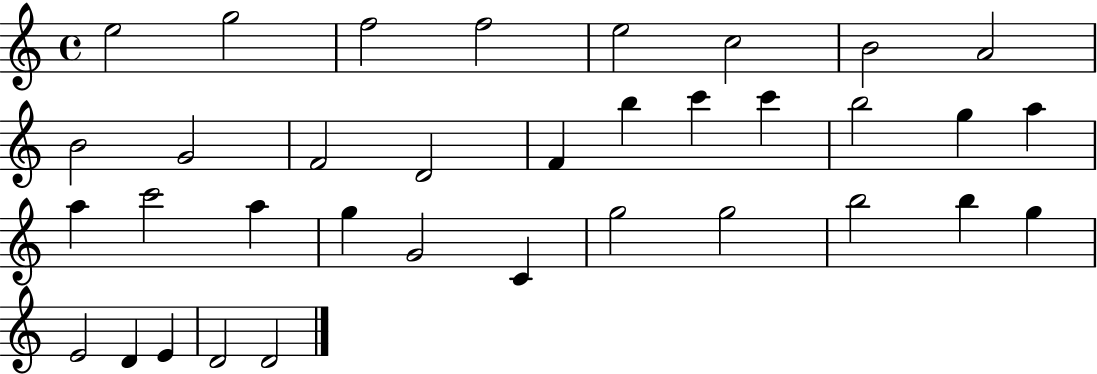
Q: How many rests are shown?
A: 0